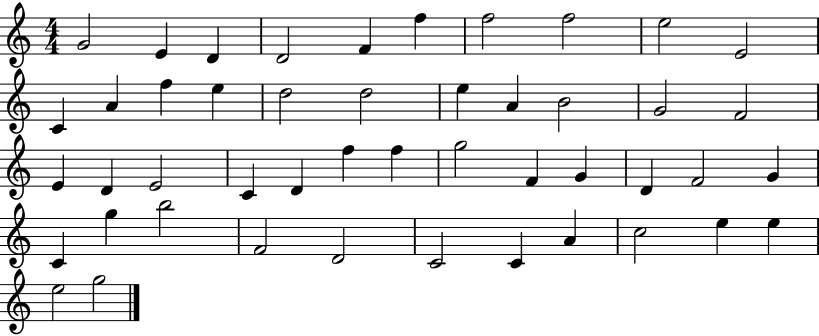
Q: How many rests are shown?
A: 0